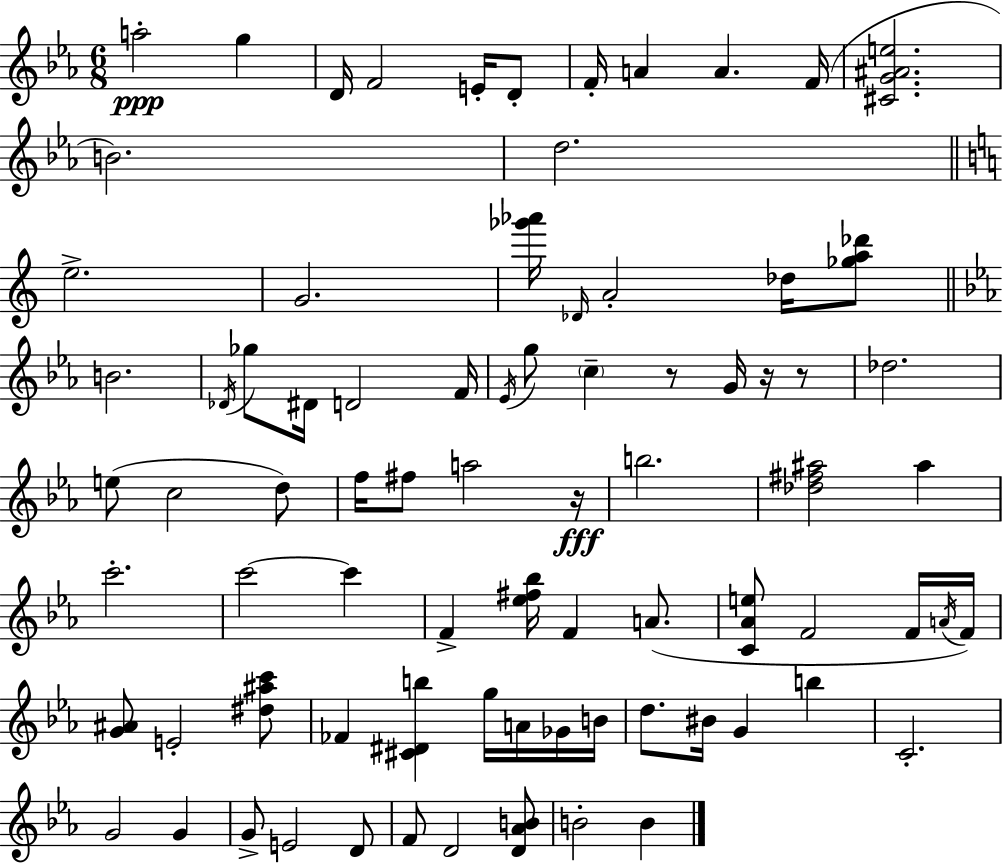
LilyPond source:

{
  \clef treble
  \numericTimeSignature
  \time 6/8
  \key ees \major
  a''2-.\ppp g''4 | d'16 f'2 e'16-. d'8-. | f'16-. a'4 a'4. f'16( | <cis' g' ais' e''>2. | \break b'2.) | d''2. | \bar "||" \break \key c \major e''2.-> | g'2. | <ges''' aes'''>16 \grace { des'16 } a'2-. des''16 <ges'' a'' des'''>8 | \bar "||" \break \key c \minor b'2. | \acciaccatura { des'16 } ges''8 dis'16 d'2 f'16 | \acciaccatura { ees'16 } g''8 \parenthesize c''4-- r8 g'16 r16 r8 | des''2. | \break e''8( c''2 d''8) | f''16 fis''8 a''2 r16\fff | b''2. | <des'' fis'' ais''>2 ais''4 | \break c'''2.-. | c'''2~ c'''4 | f'4-> <ees'' fis'' bes''>16 f'4 a'8.( | <c' aes' e''>8 f'2 f'16 \acciaccatura { a'16 } f'16) | \break <g' ais'>8 e'2-. <dis'' ais'' c'''>8 | fes'4 <cis' dis' b''>4 g''16 a'16 ges'16 b'16 | d''8. bis'16 g'4 b''4 | c'2.-. | \break g'2 g'4 | g'8-> e'2 d'8 | f'8 d'2 <d' aes' b'>8 | b'2-. b'4 | \break \bar "|."
}